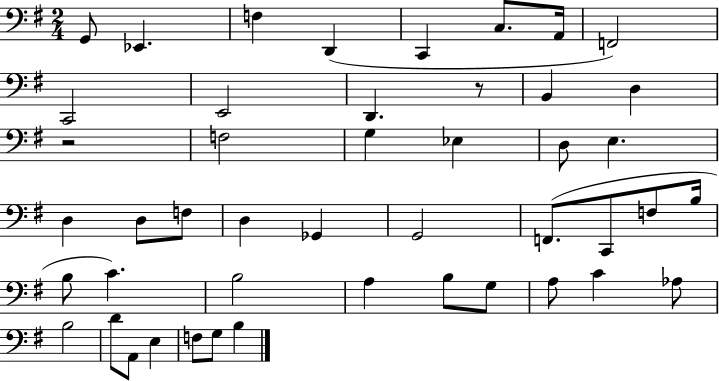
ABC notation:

X:1
T:
M:2/4
L:1/8
K:G clef=bass
G,, _E,,3 | =F,2 (D,,2 | C,,2 C,3/2 A,,/2 | =F,,4) |
C,,4 | E,,4 | D,,3 z | B,,2 D,2 |
z4 | =F,4 | G,2 _E,2 | D, E,3 |
D,2 D, =F, | D,2 _G,,2 | G,,4 | (=F,,3/2 C,, =F, B,/2 |
B, C3) | B,4 | A,2 B, G, | A, C2 _A, |
B,4 | D A,, E,2 | =F, G, B,2 |]